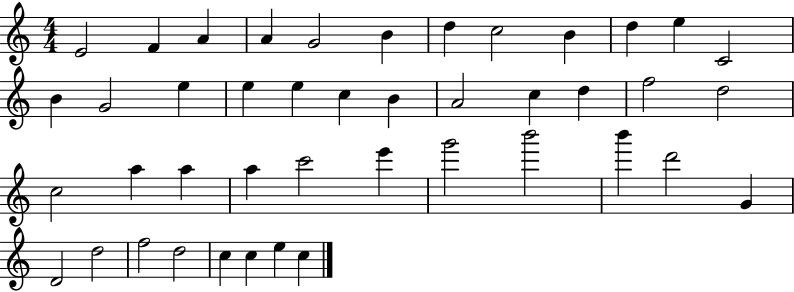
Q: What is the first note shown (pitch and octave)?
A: E4